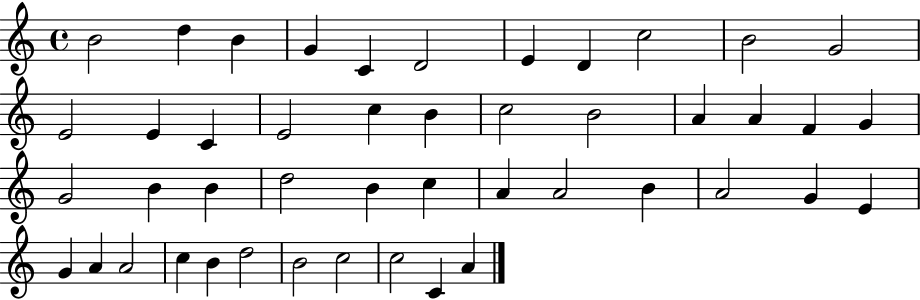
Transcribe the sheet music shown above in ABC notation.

X:1
T:
M:C
L:1/8
K:C
B4 d2 B2 | G2 C2 D4 | E2 D2 c4 | B4 G4 |
E4 E2 C2 | E4 c2 B2 | c4 B4 | A2 A2 F2 G2 |
G4 B2 B2 | d4 B2 c2 | A2 A4 B2 | A4 G2 E2 |
G2 A2 A4 | c2 B2 d4 | B4 c4 | c4 C2 A2 |]